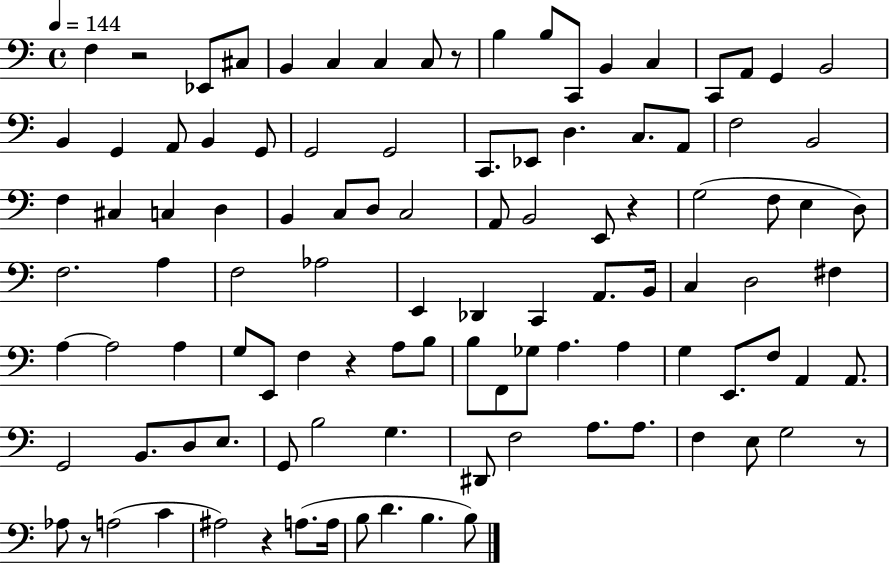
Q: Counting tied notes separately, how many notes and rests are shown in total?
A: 106